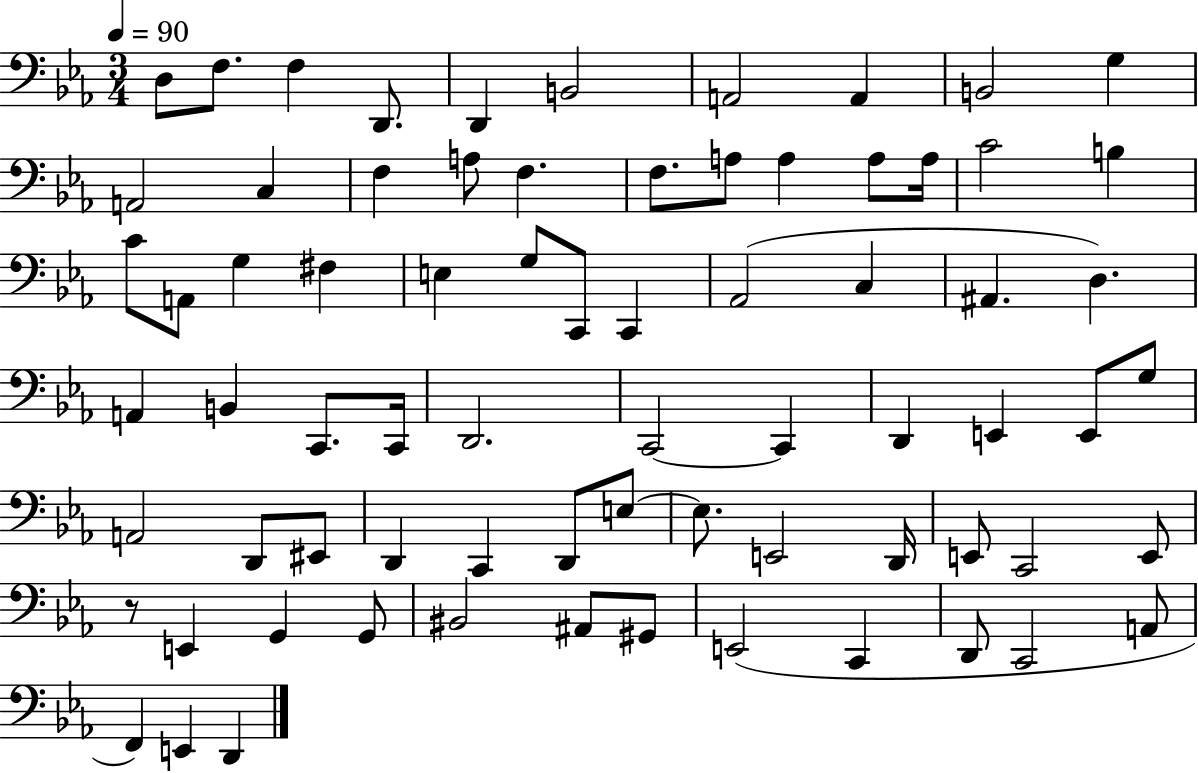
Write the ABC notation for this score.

X:1
T:
M:3/4
L:1/8
Q:1/4=90
K:Eb clef=bass
D, F,3/2 F,2 D,,3/2 | D,,2 =B,,4 | =A,,4 =A,,2 | =B,,4 G,2 |
=A,,4 C,2 | F,2 =A, F,3 | F,3/2 =A, =A,2 =A, =A,/2 | C4 =B,2 |
C =A,, G,2 ^F,2 | =E,2 G, C,, C,,2 | (A,,4 C,2 | ^A,,3 D,3) |
=A,,2 =B,,2 C,,3/2 C,,/2 | D,,6 | C,,4- C,,2 | D,,2 =E,,2 =E,, G, |
=A,,4 D,, ^E,, | D,,2 C,,2 D,, =E,- | =E,3/2 =E,,4 D,,/2 | =E,, C,,4 =E,, |
z =E,,2 G,,2 G,, | ^B,,4 ^A,, ^G,, | (=E,,4 C,,2 | D,, C,,4 =A,, |
F,,2) =E,,2 D,,2 |]